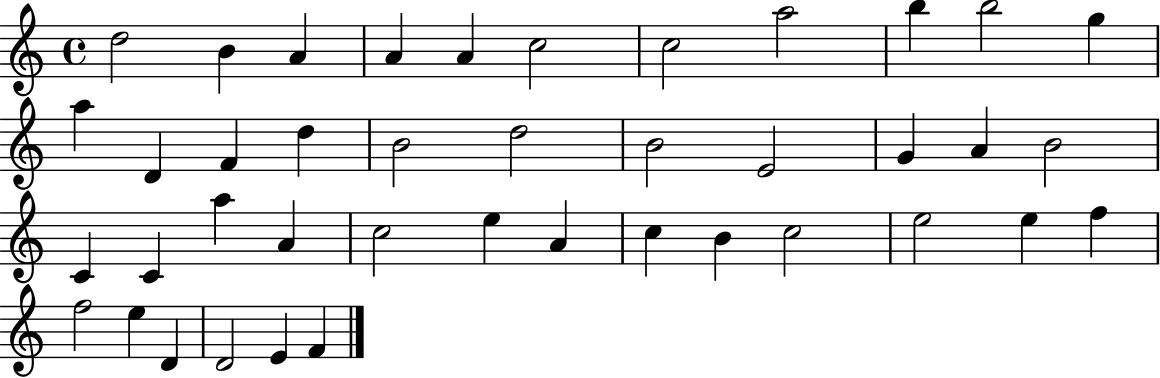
X:1
T:
M:C
L:1/8
K:C
d4 B2 A2 | A2 A2 c4 | c4 a4 | b2 b4 g2 |
a2 D2 F2 d2 | B4 d4 | B4 E4 | G2 A2 B4 |
C2 C2 a2 A2 | c4 e2 A2 | c2 B2 c4 | e4 e2 f2 |
f4 e2 D2 | D4 E2 F2 |]